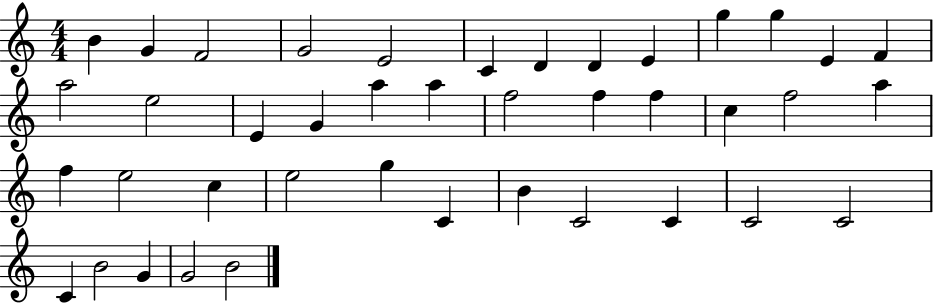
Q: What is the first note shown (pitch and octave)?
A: B4